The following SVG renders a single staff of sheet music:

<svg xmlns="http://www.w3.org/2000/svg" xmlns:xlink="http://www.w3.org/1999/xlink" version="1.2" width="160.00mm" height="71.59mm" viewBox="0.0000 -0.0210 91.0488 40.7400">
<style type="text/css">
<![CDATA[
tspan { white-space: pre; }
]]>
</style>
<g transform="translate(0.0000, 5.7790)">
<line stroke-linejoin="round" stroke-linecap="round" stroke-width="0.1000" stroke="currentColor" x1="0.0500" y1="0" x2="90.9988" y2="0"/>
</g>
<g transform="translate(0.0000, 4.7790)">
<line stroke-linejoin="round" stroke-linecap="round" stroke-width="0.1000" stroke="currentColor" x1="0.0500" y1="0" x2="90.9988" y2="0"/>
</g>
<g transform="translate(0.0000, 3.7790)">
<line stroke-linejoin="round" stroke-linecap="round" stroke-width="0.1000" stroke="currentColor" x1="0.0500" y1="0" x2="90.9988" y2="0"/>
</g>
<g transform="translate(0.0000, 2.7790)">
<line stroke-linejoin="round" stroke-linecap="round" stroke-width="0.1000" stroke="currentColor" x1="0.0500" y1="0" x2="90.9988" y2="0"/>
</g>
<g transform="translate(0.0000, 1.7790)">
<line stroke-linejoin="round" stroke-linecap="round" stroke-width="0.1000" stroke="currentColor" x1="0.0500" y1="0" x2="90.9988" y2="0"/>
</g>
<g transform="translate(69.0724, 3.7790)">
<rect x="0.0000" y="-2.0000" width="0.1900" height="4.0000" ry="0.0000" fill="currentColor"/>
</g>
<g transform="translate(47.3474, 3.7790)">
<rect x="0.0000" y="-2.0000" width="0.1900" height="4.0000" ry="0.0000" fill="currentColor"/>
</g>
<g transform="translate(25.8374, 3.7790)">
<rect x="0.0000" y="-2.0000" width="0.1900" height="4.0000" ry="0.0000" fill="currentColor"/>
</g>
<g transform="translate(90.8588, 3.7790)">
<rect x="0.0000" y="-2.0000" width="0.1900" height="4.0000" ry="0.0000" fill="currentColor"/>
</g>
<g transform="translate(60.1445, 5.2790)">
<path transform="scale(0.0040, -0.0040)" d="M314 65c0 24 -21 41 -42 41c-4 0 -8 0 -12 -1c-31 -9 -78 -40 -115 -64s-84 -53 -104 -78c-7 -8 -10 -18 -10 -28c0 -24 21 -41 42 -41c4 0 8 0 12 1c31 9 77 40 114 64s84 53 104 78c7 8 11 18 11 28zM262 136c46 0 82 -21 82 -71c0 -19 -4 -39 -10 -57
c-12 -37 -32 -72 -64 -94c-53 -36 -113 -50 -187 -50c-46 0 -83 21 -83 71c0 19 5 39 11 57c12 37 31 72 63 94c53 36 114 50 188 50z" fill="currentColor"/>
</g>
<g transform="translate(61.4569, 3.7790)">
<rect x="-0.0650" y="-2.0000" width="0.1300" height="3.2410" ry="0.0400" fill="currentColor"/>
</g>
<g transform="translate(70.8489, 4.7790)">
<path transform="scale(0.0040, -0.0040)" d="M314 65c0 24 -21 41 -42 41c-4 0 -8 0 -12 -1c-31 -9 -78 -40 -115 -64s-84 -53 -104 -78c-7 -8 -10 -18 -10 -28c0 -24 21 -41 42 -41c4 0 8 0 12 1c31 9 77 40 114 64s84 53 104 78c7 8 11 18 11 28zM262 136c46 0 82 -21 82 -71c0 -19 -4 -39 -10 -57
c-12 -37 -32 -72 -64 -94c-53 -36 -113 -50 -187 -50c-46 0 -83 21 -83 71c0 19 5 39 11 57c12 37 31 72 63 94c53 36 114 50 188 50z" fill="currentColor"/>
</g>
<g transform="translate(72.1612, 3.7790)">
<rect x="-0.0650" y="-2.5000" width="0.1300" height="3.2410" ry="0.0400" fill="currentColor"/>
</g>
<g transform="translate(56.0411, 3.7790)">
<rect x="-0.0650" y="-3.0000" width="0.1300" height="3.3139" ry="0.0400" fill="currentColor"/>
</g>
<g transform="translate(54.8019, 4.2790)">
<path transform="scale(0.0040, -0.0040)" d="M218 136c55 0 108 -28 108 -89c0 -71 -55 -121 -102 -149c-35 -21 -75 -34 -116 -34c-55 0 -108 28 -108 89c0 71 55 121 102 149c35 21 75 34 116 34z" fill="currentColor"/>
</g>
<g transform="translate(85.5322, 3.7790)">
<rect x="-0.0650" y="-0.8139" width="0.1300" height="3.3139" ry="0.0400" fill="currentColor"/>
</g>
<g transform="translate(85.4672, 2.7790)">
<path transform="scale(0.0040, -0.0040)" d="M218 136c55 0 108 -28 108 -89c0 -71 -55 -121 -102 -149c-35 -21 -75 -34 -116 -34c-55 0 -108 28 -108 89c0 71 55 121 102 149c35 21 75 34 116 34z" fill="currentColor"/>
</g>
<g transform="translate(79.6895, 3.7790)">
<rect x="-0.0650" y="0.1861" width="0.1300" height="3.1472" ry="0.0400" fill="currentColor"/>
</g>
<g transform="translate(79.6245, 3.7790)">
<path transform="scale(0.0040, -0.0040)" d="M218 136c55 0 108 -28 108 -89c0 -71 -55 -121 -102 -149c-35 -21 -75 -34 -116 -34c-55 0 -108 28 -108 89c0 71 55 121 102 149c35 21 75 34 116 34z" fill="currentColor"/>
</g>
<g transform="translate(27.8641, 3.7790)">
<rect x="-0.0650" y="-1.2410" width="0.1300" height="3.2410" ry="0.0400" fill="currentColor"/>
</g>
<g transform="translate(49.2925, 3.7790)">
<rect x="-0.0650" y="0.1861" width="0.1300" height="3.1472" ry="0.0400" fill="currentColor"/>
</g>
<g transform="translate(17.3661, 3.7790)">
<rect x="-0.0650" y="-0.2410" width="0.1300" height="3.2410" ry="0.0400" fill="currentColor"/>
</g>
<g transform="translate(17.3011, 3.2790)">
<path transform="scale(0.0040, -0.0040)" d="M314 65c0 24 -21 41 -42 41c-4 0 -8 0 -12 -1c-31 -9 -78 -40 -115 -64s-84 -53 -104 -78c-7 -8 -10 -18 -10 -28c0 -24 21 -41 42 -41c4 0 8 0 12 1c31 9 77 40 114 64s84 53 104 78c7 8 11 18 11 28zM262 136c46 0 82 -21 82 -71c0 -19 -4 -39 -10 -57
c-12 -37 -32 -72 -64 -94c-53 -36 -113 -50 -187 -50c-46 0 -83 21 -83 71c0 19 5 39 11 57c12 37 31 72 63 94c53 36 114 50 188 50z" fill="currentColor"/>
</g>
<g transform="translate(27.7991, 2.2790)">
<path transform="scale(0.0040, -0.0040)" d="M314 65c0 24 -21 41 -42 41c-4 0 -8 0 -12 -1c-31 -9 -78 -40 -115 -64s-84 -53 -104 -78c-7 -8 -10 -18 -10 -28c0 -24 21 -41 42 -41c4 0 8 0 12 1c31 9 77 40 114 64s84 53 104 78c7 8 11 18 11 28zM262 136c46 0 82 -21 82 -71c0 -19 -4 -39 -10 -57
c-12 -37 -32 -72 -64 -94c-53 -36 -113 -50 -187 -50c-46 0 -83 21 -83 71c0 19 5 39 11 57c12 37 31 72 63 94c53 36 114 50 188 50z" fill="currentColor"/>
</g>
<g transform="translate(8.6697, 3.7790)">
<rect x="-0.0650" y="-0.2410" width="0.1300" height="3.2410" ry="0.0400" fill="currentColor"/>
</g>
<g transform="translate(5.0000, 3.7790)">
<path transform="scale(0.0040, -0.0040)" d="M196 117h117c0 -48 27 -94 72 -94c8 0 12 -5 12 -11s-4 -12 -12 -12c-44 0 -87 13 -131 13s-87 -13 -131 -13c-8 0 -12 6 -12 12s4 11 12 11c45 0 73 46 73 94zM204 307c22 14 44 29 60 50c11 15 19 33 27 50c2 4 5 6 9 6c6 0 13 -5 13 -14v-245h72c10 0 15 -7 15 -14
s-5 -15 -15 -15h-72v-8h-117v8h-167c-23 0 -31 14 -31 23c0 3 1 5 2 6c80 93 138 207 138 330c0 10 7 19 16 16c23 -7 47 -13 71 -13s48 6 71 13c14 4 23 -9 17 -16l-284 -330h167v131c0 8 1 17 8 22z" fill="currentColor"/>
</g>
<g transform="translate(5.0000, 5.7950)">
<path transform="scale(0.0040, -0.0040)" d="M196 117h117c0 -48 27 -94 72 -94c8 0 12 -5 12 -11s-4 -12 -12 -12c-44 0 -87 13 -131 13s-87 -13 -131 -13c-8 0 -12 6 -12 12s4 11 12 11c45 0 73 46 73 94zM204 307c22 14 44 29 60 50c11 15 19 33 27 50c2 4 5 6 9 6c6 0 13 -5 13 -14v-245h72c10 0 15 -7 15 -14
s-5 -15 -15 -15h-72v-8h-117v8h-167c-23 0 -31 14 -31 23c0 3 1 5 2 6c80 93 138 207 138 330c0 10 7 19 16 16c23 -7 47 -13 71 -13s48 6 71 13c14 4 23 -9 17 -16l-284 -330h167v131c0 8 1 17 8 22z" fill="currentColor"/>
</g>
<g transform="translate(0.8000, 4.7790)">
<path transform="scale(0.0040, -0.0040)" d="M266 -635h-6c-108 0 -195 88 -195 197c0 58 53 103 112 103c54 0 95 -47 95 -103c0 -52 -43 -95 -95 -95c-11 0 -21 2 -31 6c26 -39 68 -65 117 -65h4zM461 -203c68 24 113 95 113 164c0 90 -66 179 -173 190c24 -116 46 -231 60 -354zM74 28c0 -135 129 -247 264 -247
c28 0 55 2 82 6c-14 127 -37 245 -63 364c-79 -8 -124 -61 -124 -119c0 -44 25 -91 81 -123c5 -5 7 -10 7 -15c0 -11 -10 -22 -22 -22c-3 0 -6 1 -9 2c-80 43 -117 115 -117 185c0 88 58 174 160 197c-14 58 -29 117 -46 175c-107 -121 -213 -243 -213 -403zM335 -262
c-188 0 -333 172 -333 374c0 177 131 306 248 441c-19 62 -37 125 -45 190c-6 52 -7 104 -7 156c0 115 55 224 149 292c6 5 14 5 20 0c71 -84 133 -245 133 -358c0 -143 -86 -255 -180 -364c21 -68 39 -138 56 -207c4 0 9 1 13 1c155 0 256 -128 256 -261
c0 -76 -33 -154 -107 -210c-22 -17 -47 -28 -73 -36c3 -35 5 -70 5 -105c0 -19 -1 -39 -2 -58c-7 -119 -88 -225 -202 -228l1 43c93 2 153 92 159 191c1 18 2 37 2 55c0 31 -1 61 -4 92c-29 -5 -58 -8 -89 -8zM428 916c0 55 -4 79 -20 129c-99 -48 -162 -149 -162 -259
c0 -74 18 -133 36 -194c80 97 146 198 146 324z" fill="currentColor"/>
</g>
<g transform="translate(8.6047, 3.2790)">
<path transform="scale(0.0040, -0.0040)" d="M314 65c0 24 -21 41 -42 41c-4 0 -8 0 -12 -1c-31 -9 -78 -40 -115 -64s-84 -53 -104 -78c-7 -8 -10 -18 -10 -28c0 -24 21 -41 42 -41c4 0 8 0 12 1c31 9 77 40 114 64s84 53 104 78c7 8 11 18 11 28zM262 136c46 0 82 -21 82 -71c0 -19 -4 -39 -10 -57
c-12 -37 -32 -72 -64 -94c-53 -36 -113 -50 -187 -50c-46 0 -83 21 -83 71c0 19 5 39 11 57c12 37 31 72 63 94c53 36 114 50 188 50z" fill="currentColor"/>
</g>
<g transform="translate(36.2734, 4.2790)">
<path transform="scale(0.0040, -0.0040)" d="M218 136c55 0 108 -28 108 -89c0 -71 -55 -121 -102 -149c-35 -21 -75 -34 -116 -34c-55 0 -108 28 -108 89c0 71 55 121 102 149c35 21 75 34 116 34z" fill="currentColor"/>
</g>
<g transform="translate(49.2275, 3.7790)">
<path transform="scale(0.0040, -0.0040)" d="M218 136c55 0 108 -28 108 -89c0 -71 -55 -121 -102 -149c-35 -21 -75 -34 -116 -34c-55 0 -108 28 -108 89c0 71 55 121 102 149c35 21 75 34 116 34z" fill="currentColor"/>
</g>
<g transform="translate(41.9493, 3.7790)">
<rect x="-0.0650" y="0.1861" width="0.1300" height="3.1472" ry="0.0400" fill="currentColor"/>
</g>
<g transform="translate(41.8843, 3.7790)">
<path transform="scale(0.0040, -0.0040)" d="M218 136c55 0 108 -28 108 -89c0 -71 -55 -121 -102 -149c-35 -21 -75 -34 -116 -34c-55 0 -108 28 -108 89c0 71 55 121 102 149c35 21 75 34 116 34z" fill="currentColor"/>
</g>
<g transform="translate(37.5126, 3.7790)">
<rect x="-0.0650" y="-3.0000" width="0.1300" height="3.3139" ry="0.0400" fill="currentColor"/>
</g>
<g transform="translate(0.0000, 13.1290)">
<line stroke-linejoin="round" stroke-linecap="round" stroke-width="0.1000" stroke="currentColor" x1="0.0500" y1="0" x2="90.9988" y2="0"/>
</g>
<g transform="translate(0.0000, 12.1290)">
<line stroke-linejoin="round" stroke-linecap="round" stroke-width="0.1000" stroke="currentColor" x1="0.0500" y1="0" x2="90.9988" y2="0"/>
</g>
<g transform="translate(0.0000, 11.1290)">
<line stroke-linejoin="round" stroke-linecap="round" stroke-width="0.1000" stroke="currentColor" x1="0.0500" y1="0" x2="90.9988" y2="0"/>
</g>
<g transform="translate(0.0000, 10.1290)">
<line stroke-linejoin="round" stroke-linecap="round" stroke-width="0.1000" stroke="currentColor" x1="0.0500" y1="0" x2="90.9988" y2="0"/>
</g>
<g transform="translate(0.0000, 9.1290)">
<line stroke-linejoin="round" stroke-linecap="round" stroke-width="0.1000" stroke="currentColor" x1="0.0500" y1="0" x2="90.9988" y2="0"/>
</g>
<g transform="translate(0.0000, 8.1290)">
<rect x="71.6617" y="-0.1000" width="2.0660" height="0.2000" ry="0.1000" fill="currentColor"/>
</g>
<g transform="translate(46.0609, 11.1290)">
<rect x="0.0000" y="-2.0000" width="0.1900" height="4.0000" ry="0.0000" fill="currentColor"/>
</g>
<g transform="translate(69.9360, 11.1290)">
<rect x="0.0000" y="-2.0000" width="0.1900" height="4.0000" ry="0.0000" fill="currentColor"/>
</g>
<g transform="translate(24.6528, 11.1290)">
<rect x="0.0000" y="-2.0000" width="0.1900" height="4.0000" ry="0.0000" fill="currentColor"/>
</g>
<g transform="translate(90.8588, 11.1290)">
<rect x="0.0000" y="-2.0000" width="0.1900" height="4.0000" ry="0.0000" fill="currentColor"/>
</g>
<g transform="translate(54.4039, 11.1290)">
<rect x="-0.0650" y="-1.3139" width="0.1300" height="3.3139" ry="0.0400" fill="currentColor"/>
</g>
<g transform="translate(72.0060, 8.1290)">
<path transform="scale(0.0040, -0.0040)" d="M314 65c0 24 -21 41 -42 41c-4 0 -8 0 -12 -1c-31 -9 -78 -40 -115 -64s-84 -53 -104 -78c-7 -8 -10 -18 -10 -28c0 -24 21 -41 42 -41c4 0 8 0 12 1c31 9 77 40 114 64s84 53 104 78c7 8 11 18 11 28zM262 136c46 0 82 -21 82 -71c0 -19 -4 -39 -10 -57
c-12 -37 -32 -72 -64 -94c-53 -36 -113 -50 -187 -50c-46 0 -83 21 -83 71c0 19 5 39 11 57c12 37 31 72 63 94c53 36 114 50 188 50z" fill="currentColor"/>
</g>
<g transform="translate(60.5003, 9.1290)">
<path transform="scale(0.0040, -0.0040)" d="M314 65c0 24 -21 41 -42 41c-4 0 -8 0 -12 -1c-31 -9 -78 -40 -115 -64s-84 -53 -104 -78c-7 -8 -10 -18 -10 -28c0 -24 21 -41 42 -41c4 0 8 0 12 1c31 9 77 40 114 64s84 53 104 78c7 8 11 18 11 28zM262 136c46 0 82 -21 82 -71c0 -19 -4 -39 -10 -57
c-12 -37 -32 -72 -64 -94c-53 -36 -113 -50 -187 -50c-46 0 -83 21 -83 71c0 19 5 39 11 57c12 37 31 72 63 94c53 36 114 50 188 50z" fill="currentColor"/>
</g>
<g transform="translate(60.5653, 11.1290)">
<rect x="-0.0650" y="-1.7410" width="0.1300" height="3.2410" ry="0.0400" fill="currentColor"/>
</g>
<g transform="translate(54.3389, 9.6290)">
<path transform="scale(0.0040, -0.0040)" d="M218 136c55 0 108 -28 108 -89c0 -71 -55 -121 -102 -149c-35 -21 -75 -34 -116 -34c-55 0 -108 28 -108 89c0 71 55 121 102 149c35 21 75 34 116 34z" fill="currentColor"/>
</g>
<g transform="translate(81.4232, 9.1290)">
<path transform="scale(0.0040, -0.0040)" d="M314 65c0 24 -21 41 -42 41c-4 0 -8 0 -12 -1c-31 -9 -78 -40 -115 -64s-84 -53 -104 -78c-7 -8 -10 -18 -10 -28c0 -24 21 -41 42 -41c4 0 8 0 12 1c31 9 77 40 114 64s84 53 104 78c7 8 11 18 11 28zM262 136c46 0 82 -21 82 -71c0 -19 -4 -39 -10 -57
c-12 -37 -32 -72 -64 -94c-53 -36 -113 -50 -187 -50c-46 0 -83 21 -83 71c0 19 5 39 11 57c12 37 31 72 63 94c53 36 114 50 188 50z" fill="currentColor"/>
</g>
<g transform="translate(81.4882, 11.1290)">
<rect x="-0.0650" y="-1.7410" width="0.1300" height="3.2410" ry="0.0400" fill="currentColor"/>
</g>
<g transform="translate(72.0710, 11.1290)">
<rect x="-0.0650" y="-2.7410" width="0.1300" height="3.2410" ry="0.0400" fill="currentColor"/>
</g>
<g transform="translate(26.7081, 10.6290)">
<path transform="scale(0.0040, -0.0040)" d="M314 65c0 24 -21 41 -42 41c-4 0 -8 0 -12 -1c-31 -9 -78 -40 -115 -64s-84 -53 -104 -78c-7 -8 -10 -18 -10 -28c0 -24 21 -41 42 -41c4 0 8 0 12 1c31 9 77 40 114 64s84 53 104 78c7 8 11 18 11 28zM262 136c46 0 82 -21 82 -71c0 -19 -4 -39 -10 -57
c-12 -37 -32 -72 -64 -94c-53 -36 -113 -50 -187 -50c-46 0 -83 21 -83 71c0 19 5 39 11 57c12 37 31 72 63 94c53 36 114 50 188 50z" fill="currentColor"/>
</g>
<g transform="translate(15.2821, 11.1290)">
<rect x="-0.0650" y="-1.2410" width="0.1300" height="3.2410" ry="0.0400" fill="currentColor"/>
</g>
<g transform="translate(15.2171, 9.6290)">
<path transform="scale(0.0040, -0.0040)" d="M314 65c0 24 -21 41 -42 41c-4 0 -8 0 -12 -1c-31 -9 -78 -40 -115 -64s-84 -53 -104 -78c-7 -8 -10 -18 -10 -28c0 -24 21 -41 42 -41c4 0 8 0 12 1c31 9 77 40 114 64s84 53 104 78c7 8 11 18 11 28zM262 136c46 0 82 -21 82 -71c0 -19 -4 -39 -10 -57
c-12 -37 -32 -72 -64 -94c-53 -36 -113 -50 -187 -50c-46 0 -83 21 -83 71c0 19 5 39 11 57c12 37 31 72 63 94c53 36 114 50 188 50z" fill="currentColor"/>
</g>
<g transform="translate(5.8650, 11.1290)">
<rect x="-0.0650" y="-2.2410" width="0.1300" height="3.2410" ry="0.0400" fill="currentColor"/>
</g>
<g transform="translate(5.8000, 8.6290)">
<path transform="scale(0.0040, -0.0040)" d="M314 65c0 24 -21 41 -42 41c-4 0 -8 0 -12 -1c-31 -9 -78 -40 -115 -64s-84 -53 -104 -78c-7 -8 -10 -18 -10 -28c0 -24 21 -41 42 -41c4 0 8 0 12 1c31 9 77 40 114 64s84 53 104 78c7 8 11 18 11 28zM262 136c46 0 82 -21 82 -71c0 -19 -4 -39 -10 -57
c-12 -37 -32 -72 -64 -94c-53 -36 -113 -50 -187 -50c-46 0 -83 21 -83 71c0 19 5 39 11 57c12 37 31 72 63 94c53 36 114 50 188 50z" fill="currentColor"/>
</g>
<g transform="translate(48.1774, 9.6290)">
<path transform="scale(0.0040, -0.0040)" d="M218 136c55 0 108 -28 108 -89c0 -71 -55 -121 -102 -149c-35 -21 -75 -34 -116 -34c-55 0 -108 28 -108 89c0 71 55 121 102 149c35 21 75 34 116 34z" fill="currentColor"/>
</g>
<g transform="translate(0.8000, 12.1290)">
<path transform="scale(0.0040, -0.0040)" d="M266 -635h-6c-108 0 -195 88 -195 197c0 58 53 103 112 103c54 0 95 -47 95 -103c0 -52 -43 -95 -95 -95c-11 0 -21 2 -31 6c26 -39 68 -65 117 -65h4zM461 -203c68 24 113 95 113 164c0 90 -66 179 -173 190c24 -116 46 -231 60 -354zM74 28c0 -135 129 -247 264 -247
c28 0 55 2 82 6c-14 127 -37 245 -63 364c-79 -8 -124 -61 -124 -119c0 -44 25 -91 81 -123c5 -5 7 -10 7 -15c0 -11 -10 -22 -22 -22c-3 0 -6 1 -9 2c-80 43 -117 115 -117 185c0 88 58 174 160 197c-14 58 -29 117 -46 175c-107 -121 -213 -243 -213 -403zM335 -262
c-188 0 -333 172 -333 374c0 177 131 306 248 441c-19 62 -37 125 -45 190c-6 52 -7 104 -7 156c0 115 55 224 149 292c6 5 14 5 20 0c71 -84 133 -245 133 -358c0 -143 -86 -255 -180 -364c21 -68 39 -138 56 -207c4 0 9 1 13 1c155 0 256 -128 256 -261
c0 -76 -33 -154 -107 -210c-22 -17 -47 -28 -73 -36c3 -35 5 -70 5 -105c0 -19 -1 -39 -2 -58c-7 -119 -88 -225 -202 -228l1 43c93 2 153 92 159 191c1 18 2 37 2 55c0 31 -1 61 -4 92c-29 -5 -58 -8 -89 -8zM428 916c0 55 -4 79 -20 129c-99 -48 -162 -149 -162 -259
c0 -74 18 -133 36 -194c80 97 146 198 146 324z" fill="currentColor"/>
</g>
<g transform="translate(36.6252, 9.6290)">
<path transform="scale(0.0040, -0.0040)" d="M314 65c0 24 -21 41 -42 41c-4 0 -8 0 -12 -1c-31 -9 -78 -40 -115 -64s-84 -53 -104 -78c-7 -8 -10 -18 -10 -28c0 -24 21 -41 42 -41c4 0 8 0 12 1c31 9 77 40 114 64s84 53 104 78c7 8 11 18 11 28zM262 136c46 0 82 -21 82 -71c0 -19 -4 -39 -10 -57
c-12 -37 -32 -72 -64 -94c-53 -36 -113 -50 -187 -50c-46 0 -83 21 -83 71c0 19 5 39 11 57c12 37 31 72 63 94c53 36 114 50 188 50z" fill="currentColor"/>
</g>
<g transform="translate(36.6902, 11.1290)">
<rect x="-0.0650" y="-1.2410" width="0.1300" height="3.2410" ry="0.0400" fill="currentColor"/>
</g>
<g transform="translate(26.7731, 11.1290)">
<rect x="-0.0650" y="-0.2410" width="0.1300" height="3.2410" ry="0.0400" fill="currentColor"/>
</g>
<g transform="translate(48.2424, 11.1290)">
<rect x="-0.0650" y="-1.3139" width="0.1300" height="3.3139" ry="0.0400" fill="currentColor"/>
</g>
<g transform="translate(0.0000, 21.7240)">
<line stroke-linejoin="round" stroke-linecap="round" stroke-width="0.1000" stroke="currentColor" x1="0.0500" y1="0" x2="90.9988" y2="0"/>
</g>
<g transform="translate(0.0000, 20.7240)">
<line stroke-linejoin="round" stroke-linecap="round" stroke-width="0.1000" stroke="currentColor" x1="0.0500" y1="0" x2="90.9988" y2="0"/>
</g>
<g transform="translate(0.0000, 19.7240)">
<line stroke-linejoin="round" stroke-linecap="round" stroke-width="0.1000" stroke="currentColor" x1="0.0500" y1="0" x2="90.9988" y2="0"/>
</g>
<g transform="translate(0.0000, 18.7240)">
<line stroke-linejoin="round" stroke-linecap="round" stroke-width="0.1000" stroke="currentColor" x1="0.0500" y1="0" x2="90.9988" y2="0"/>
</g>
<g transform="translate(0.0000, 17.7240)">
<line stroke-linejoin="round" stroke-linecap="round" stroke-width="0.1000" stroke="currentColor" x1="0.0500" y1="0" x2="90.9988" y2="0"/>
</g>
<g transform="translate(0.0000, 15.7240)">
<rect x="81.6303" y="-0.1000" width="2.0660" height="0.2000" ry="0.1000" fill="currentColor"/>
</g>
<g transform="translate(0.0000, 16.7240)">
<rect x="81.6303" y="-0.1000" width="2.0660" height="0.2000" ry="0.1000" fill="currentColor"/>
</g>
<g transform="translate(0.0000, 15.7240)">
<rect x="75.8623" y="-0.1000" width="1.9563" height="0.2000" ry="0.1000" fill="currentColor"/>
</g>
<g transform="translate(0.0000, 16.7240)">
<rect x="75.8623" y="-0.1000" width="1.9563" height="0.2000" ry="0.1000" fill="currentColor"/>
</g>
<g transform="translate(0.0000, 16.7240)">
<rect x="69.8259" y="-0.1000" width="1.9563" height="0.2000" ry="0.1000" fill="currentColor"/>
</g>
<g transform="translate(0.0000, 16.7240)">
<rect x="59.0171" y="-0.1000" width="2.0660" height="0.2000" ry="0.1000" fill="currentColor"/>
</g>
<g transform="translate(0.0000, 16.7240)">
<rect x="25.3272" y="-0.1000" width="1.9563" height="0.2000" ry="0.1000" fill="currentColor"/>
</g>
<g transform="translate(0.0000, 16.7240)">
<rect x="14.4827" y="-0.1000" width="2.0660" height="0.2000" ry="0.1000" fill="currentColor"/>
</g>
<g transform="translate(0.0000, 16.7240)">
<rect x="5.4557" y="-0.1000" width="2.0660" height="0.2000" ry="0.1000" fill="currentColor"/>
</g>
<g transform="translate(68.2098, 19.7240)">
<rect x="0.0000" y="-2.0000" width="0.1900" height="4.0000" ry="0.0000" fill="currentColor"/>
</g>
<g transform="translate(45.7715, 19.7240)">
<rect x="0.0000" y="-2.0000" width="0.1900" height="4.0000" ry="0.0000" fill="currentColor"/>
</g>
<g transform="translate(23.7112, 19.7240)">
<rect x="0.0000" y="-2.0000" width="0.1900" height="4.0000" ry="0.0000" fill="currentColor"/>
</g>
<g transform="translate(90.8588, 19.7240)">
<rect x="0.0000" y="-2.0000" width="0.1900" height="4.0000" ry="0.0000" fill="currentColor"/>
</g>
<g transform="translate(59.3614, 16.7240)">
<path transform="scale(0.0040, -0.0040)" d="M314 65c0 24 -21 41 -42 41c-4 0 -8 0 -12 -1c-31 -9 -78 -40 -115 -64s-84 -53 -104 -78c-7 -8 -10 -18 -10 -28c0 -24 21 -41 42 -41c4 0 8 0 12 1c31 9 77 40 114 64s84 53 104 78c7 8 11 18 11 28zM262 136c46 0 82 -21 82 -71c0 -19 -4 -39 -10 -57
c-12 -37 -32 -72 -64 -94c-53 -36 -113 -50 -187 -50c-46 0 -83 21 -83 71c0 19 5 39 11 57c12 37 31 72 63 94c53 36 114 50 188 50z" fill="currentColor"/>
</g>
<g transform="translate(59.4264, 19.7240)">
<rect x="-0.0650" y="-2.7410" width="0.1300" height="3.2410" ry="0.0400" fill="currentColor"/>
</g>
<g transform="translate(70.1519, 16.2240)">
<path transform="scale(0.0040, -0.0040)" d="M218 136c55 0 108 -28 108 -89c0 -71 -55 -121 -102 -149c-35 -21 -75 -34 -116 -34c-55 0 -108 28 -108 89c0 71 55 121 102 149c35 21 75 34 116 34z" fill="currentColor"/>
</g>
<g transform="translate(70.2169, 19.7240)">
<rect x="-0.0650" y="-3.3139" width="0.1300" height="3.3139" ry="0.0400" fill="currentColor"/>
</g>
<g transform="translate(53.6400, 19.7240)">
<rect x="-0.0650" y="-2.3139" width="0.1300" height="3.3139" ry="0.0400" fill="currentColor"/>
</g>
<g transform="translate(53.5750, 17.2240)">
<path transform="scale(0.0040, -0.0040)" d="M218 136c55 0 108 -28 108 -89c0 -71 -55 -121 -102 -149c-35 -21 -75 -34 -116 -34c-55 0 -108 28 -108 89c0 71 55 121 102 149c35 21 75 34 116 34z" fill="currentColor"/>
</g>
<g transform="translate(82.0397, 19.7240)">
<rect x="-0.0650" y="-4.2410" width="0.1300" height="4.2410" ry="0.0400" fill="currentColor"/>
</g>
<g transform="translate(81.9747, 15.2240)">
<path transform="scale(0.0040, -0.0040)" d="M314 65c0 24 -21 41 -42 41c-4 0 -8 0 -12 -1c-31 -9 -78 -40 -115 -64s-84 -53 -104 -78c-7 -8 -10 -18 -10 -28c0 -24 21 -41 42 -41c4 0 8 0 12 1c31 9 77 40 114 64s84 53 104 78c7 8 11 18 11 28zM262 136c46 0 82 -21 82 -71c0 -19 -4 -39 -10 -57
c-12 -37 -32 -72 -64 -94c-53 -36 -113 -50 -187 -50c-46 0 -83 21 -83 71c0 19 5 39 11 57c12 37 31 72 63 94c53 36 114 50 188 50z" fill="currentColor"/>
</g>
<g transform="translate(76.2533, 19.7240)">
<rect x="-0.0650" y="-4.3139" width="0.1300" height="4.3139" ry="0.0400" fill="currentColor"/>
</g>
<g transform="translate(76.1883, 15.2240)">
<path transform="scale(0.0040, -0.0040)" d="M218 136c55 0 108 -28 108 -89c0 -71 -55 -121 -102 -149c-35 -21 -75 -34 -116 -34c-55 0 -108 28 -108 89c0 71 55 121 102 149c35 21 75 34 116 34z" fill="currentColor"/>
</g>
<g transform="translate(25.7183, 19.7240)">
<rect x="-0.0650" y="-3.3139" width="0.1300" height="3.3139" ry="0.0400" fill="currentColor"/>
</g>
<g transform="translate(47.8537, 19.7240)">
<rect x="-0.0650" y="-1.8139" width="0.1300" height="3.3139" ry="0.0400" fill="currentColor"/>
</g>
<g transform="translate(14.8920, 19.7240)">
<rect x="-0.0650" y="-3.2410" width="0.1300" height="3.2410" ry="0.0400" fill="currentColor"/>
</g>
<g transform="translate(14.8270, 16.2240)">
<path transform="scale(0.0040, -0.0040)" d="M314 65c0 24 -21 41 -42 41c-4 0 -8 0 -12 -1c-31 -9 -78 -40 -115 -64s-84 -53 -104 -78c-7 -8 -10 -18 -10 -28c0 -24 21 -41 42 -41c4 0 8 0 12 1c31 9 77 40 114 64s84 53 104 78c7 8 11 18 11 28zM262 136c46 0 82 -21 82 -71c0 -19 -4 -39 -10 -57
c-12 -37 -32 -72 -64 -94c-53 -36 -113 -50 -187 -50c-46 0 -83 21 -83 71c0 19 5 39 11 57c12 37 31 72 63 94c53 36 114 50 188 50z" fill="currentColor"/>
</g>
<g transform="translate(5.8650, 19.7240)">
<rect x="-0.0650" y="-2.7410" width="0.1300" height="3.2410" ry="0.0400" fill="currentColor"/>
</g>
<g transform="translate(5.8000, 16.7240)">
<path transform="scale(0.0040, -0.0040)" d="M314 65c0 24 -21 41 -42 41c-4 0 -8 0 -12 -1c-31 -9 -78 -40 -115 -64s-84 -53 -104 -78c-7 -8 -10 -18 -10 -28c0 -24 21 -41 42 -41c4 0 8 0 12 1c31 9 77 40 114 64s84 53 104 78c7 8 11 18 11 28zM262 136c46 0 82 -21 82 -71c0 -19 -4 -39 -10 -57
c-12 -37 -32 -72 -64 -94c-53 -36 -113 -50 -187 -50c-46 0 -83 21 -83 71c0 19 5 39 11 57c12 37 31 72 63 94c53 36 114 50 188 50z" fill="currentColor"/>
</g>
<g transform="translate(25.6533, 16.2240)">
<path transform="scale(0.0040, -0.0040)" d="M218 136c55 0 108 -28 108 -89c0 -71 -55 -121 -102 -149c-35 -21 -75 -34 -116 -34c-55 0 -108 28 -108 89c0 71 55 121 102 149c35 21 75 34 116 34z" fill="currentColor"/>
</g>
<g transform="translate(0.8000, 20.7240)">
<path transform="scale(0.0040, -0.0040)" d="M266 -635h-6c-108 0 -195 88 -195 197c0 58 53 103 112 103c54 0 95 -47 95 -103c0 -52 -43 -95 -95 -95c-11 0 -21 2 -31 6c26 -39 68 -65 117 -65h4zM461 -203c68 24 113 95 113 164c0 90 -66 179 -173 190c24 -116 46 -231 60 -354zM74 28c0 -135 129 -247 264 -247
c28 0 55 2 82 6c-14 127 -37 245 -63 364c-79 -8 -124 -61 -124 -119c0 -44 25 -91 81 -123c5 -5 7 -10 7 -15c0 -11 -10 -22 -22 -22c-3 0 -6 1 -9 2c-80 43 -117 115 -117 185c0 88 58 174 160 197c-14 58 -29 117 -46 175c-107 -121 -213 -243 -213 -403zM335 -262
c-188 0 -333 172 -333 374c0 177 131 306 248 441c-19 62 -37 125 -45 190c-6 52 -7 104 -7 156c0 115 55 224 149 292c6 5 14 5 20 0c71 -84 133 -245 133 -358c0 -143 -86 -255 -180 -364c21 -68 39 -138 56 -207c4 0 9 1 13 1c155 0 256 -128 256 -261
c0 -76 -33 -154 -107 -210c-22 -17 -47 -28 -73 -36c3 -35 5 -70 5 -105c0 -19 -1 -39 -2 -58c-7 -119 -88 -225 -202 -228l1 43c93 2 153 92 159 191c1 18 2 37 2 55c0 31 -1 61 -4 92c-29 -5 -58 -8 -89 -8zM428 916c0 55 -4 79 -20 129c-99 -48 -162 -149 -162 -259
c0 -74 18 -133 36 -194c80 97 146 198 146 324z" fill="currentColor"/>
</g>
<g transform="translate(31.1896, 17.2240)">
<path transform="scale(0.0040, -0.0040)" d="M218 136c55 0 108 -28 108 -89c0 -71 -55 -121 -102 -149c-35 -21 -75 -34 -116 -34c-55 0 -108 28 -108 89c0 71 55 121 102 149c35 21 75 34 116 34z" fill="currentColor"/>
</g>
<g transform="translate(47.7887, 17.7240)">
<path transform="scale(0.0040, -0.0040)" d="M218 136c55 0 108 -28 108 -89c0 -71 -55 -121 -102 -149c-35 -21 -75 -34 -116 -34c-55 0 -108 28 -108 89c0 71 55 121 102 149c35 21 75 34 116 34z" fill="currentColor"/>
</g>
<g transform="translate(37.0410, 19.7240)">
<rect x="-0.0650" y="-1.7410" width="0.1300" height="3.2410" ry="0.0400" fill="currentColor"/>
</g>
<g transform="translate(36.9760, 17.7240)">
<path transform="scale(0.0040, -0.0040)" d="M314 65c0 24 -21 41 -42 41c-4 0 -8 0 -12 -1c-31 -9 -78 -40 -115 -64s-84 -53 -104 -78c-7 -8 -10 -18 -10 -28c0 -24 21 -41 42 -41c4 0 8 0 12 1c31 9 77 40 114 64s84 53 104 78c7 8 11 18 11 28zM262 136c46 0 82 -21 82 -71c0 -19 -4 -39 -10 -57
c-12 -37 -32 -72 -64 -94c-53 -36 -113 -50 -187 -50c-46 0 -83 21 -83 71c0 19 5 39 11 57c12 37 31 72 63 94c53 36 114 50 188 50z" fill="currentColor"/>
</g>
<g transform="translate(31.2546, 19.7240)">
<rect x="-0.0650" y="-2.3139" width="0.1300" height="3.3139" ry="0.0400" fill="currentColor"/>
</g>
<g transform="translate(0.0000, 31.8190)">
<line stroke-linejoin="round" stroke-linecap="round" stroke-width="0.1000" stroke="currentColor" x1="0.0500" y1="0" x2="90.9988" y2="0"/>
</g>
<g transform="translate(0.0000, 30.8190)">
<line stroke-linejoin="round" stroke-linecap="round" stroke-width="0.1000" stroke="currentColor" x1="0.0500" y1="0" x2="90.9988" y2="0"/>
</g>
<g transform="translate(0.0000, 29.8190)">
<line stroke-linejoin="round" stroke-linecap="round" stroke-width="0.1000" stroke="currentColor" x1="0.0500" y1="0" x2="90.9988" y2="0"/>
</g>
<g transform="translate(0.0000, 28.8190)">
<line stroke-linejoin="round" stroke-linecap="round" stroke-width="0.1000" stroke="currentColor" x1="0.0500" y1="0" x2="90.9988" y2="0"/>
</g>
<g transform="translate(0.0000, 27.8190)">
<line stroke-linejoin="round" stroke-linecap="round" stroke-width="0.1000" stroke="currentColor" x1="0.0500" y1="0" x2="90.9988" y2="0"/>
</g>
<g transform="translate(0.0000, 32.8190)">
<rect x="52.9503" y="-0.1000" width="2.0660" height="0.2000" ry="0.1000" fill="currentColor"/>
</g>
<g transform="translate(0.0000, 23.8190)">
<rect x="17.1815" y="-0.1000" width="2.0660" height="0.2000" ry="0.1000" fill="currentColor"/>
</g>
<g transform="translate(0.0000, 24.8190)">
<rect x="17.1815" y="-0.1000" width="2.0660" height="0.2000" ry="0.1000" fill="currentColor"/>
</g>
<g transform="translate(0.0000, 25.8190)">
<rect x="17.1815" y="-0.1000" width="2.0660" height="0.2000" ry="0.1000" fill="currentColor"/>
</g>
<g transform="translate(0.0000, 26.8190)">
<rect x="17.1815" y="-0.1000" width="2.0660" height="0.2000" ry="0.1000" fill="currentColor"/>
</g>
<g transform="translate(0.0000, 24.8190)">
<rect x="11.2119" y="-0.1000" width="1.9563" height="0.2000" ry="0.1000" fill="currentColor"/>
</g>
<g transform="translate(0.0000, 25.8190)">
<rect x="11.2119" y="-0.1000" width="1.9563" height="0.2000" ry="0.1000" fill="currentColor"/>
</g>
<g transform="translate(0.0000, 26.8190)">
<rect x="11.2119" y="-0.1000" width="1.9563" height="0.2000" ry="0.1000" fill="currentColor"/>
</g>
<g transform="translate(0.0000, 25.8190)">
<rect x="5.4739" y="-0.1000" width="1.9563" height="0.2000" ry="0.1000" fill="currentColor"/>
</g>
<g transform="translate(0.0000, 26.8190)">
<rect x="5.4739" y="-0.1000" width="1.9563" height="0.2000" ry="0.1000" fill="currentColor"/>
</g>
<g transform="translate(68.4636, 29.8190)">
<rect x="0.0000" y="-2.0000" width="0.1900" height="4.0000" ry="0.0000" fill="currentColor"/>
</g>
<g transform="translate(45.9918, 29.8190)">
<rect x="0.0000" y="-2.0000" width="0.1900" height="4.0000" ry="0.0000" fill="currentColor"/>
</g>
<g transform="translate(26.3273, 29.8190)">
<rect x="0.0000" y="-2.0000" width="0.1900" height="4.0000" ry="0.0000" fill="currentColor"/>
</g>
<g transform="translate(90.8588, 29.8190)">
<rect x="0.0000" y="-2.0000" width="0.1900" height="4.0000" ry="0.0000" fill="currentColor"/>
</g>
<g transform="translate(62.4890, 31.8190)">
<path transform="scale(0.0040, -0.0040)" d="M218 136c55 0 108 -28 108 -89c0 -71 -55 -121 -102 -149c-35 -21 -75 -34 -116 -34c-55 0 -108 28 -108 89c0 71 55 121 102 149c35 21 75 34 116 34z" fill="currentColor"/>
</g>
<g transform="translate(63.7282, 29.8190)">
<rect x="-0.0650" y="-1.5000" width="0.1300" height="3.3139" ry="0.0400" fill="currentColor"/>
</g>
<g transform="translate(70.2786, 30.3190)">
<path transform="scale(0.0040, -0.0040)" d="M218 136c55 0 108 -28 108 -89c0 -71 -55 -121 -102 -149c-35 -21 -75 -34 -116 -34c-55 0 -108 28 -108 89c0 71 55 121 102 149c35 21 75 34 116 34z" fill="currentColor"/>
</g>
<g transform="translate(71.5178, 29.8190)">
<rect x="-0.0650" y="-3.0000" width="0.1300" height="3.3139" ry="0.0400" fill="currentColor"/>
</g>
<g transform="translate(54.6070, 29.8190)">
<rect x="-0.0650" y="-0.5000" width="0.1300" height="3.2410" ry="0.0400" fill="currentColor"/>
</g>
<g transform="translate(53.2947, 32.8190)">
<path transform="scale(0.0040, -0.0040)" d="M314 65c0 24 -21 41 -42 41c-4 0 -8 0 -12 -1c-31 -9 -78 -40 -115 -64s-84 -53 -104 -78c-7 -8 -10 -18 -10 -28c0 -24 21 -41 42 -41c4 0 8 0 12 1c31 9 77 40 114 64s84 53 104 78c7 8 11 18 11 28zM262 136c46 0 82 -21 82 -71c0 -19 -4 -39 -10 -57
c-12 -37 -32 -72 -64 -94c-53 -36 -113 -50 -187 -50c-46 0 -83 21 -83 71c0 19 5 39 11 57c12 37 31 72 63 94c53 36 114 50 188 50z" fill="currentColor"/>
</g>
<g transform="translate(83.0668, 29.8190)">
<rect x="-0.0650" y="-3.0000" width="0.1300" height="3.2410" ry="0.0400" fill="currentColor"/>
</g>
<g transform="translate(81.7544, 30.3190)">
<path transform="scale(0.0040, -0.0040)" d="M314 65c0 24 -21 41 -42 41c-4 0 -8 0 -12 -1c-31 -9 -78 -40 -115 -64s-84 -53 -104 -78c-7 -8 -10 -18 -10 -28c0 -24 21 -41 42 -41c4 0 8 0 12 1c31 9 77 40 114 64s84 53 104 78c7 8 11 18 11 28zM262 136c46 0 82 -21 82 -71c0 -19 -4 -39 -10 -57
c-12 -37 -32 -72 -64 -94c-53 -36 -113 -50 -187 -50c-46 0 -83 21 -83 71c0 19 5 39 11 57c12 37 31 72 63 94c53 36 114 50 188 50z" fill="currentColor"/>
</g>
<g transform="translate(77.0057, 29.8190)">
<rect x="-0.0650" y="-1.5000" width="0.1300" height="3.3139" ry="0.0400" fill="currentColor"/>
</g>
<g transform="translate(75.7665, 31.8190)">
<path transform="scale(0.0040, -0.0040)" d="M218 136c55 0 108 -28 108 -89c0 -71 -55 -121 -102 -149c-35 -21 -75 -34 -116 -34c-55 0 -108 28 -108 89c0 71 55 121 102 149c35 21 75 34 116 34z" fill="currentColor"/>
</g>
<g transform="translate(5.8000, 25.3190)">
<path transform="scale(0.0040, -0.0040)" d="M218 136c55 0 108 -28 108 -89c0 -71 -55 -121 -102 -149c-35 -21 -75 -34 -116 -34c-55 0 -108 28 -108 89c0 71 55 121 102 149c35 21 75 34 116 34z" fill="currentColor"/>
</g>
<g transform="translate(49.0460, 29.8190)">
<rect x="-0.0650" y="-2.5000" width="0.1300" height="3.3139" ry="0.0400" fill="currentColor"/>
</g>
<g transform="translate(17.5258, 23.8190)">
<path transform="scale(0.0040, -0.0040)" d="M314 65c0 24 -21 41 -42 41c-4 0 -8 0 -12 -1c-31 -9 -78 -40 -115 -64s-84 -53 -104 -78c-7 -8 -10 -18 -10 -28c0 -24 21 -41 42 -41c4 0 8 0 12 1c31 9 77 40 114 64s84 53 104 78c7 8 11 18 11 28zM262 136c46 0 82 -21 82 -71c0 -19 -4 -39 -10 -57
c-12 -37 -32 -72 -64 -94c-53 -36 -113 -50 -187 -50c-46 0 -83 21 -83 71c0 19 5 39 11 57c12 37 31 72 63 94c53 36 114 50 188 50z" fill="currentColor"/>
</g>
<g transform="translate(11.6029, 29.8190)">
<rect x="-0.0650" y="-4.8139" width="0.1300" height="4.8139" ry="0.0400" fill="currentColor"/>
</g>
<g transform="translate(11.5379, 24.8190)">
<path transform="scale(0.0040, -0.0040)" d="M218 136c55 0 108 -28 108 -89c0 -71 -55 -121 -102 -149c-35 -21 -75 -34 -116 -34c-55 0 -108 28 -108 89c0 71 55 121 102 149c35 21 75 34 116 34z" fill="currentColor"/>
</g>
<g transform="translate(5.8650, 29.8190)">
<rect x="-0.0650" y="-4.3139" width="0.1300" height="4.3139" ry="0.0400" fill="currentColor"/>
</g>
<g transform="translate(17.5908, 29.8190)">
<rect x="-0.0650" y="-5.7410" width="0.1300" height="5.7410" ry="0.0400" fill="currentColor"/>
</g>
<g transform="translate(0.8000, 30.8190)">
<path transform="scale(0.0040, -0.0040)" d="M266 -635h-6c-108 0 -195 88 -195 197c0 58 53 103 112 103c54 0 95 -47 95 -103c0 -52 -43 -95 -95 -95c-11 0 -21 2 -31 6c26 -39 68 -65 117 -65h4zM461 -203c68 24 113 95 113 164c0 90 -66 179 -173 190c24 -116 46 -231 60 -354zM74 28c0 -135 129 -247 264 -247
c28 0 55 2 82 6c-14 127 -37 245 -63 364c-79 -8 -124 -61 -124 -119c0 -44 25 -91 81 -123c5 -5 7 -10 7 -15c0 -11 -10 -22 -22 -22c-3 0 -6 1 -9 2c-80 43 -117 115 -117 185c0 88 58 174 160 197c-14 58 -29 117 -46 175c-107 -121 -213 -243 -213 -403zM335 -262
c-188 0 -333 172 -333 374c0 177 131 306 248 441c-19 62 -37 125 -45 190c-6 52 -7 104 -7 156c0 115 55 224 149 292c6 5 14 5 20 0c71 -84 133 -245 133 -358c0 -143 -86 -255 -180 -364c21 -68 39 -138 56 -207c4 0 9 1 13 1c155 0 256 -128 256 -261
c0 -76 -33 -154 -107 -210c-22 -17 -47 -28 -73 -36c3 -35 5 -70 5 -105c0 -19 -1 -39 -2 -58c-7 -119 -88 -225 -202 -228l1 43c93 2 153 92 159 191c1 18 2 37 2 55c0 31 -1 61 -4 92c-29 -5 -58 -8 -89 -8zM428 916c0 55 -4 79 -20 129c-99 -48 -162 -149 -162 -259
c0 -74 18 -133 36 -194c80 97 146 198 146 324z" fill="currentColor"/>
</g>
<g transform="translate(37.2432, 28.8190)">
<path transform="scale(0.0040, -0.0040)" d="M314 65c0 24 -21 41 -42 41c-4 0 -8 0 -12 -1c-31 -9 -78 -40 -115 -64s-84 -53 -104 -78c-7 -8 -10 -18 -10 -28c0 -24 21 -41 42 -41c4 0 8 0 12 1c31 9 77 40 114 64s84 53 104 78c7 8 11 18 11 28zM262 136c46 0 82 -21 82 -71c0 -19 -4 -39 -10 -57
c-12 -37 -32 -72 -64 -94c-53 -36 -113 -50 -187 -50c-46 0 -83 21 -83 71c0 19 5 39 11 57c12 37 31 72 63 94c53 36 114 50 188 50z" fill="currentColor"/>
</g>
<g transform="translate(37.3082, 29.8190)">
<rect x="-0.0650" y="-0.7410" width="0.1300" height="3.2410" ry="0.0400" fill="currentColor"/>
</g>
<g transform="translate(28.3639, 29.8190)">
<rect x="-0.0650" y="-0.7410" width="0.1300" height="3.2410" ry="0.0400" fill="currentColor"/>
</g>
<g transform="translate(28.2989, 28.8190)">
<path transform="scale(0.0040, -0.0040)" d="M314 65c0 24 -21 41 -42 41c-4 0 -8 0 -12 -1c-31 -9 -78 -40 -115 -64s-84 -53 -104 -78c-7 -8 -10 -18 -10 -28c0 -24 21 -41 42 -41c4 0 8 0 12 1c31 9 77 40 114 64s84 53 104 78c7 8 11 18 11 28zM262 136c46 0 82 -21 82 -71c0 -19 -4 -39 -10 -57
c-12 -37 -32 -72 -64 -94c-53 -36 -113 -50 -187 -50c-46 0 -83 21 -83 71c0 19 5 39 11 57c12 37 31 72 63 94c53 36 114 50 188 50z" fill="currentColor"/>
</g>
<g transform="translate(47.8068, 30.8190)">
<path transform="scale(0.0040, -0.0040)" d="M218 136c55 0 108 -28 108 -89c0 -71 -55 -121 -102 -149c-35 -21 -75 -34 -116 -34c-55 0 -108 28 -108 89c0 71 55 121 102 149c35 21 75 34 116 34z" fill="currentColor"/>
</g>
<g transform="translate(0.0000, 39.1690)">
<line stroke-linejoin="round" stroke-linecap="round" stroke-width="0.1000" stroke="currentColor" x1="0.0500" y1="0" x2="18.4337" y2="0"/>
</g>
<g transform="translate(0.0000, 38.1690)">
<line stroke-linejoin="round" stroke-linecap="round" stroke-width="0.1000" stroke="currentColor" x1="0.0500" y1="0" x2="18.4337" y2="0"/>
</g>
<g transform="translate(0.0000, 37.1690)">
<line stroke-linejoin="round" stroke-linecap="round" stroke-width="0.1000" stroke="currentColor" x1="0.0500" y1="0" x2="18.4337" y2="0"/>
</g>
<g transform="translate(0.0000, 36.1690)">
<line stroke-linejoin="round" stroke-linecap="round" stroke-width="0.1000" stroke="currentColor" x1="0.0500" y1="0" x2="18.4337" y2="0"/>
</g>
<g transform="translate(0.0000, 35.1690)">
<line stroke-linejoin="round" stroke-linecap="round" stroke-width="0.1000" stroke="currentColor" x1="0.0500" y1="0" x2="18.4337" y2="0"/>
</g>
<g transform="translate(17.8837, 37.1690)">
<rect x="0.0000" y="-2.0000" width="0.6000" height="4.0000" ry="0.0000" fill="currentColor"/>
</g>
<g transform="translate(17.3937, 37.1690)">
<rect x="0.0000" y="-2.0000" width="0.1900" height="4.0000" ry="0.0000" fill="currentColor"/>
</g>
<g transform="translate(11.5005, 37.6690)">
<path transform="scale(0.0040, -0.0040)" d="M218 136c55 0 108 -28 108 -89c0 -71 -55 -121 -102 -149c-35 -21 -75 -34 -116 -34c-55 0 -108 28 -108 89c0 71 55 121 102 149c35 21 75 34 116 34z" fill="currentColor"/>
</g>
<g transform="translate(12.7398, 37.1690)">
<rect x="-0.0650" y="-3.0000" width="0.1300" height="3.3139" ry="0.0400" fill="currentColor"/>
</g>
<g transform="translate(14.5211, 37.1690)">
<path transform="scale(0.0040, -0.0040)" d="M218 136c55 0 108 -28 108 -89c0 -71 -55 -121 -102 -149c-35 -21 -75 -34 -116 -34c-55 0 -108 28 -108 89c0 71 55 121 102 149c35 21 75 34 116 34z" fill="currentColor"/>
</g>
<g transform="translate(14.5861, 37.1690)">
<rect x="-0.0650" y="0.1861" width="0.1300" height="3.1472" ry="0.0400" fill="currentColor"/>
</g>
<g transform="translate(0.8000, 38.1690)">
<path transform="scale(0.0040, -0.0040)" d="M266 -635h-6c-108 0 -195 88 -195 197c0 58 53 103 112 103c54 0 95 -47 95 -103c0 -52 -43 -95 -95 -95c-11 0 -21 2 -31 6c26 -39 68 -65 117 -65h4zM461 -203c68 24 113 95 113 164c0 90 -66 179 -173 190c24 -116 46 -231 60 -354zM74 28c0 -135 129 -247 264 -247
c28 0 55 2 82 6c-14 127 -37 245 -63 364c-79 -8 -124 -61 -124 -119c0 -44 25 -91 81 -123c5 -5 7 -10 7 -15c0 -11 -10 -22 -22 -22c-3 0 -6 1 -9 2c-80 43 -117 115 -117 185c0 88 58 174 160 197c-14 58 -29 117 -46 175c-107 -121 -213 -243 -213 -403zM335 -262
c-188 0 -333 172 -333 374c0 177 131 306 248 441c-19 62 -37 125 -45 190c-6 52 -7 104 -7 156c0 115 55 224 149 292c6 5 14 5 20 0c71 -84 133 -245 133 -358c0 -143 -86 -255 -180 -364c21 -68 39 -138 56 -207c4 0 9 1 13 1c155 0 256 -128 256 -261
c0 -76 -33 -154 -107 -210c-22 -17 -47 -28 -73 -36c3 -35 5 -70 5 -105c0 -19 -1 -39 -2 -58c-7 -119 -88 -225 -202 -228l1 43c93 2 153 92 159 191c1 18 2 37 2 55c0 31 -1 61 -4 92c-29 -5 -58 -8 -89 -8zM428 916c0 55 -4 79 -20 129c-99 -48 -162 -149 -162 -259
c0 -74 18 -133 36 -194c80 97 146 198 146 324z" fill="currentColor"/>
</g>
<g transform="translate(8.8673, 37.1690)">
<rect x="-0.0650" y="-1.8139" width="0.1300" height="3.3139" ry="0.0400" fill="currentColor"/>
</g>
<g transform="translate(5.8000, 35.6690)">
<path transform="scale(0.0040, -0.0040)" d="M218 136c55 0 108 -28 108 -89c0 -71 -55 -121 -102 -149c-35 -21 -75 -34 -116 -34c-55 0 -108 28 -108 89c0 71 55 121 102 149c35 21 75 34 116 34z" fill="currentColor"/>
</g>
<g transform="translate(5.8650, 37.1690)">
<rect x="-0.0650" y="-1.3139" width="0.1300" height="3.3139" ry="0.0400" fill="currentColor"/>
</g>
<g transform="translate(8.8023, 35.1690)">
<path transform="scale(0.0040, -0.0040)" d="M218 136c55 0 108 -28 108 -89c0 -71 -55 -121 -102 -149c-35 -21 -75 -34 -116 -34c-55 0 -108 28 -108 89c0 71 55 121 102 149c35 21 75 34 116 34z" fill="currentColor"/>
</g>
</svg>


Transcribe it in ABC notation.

X:1
T:
M:4/4
L:1/8
K:C
c4 c4 | e4 A2 B2 | B2 A2 F4 | G4 B2 d2 |
g4 e4 | c4 e4 | e2 e2 f4 | a4 f4 |
a4 b4 | b2 g2 f4 | f2 g2 a4 | b2 d'2 d'4 |
d'2 e'2 g'4 | d4 d4 | G2 C4 E2 | A2 E2 A4 |
e2 f2 A2 B2 |]